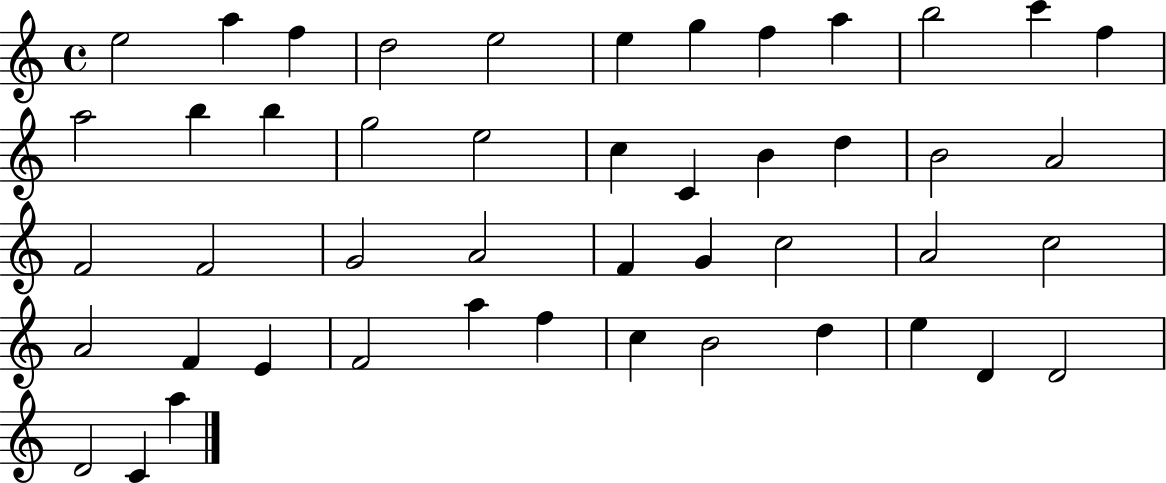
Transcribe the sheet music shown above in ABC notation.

X:1
T:
M:C
L:1/8
K:C
e4 a2 f2 | d4 e4 | e2 g2 f2 a2 | b4 c'2 f2 |
a4 b2 b2 | g4 e4 | c2 C2 B2 d2 | B4 A4 |
F4 F4 | G4 A4 | F2 G2 c4 | A4 c4 |
A4 F2 E2 | F4 a2 f2 | c2 B4 d2 | e2 D2 D4 |
D4 C2 a2 |]